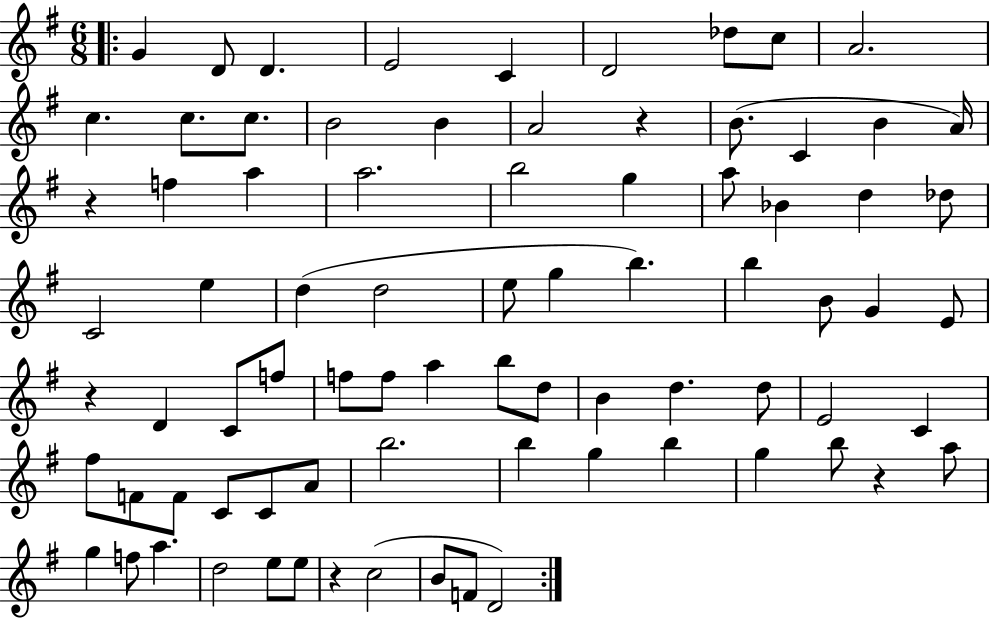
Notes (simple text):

G4/q D4/e D4/q. E4/h C4/q D4/h Db5/e C5/e A4/h. C5/q. C5/e. C5/e. B4/h B4/q A4/h R/q B4/e. C4/q B4/q A4/s R/q F5/q A5/q A5/h. B5/h G5/q A5/e Bb4/q D5/q Db5/e C4/h E5/q D5/q D5/h E5/e G5/q B5/q. B5/q B4/e G4/q E4/e R/q D4/q C4/e F5/e F5/e F5/e A5/q B5/e D5/e B4/q D5/q. D5/e E4/h C4/q F#5/e F4/e F4/e C4/e C4/e A4/e B5/h. B5/q G5/q B5/q G5/q B5/e R/q A5/e G5/q F5/e A5/q. D5/h E5/e E5/e R/q C5/h B4/e F4/e D4/h